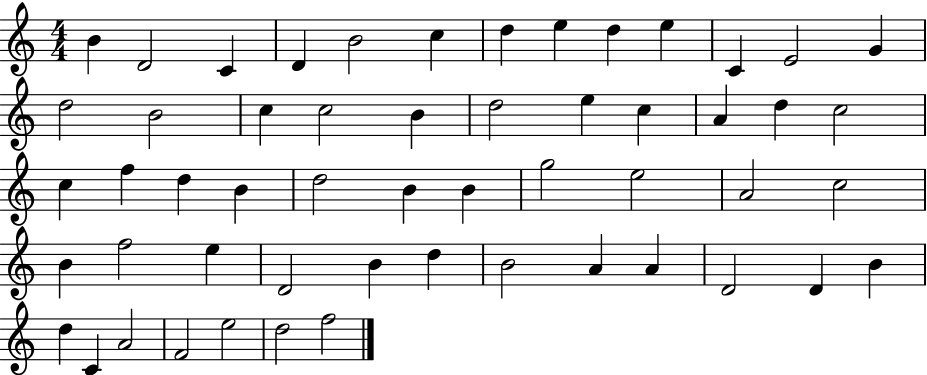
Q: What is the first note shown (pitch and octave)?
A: B4